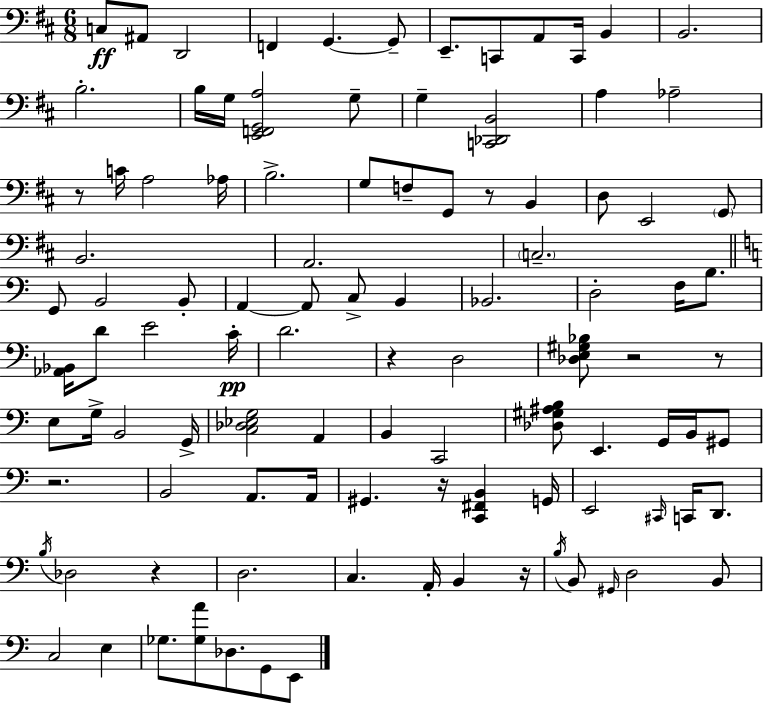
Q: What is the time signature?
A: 6/8